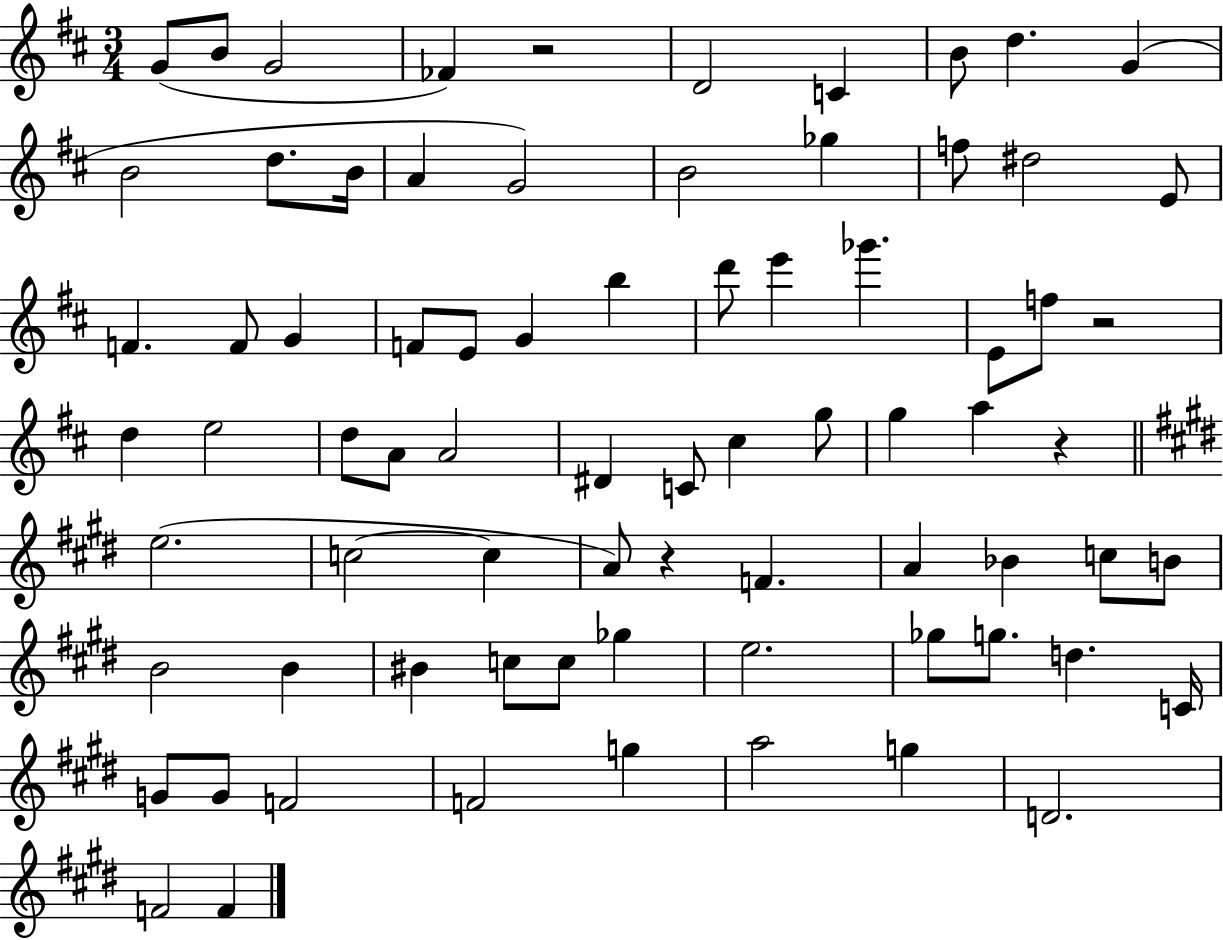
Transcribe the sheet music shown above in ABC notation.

X:1
T:
M:3/4
L:1/8
K:D
(G B G4 | _F2) z4 | D4 =C2 | B d3 (G2 |
B4 d3/2 B/2 | A2 G4) | B4 _g2 | =f ^d4 E |
=F3 =F G2 | =F E G2 b2 | d' e'2 _g'3 | E =f z4 |
d2 e4 | d A A4 | ^D2 =C ^c2 g | g2 a2 z2 ||
K:E
(e6 | =c4- =c2 | A) z2 =F3 | A2 _B2 =c =B |
B4 B2 | ^B2 =c =c _g2 | e6 | _g =g3/2 =d3 =C/2 |
=G =G =F4 | =F4 =g2 | a4 =g2 | =D6 |
=F4 =F2 |]